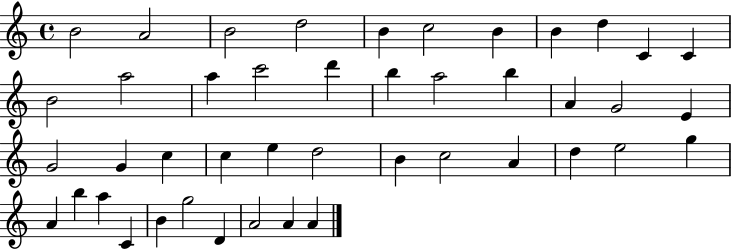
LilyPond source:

{
  \clef treble
  \time 4/4
  \defaultTimeSignature
  \key c \major
  b'2 a'2 | b'2 d''2 | b'4 c''2 b'4 | b'4 d''4 c'4 c'4 | \break b'2 a''2 | a''4 c'''2 d'''4 | b''4 a''2 b''4 | a'4 g'2 e'4 | \break g'2 g'4 c''4 | c''4 e''4 d''2 | b'4 c''2 a'4 | d''4 e''2 g''4 | \break a'4 b''4 a''4 c'4 | b'4 g''2 d'4 | a'2 a'4 a'4 | \bar "|."
}